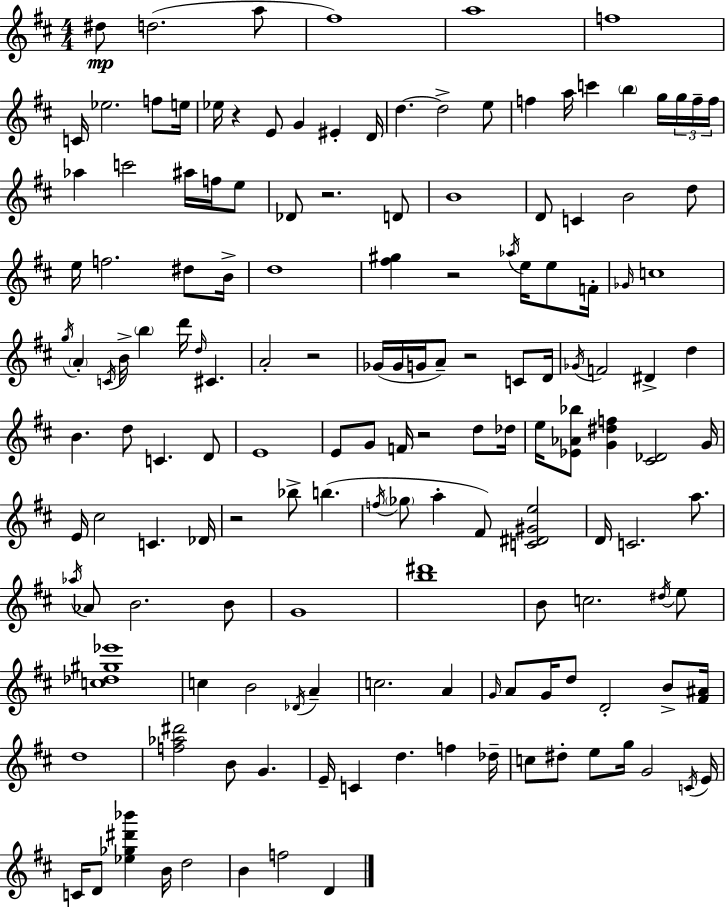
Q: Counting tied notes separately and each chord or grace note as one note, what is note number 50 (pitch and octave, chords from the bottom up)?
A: C5